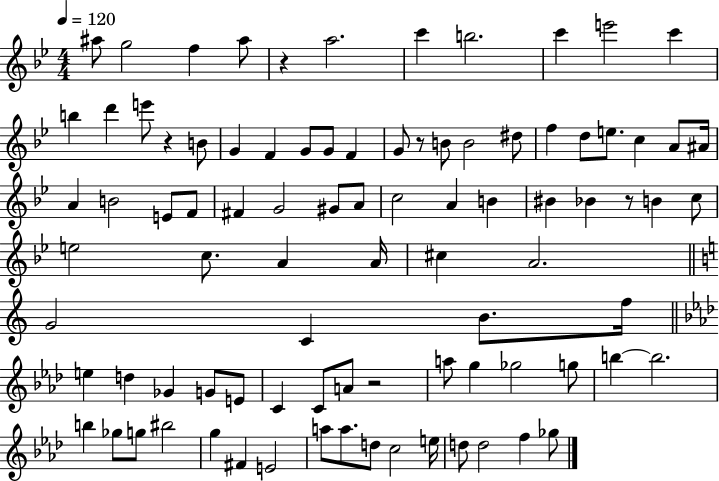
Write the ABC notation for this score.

X:1
T:
M:4/4
L:1/8
Q:1/4=120
K:Bb
^a g4 f2 ^a | z2 a6 | c'2 =b6 | c'2 =e'4 c'2 |
=b2 d'2 =e' z2 =B | G2 F2 G G F2 | G z =B =B4 ^d | f2 d =e3/2 c2 A ^A/2 |
A2 =B4 =E F | ^F2 G4 ^G A | c4 A2 =B2 | ^B2 _B2 z =B2 c |
=e4 c3/2 A2 A/2 | ^c2 A6 ||
K:C
G4 C2 B3/2 f/2 ||
K:Fm
=e2 =d2 _G2 =G =E | C2 C =A z4 | =a g2 _g4 =g | =b2- =b6 |
=b2 _g =g ^b4 | g2 ^F2 =E4 | =a =a3/2 =d c4 =e/2 | =d =d4 f2 _g |]